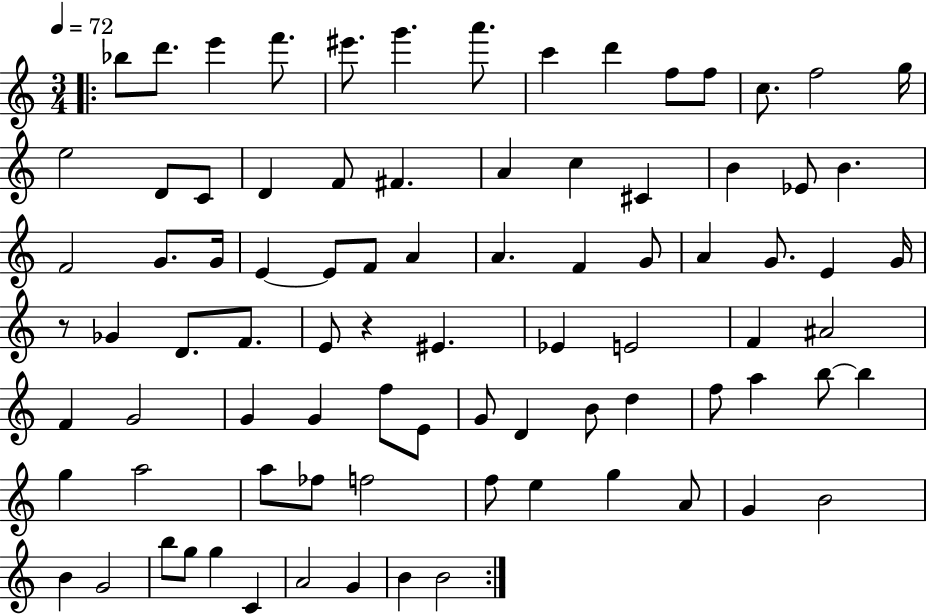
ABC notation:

X:1
T:
M:3/4
L:1/8
Q:1/4=72
K:C
|: _b d'3/2 e'2 f'3/2 | ^e'3/2 g'3 a'3/2 | c'2 d'2 f f | c3/2 f4 g/2 |
e4 D C | D2 F ^F3 | A2 c2 ^C2 | B2 _E B3 |
F4 G3/2 G/2 | E2- E F A2 | A3 F2 G | A2 G3/2 E2 G/2 |
z _G2 D3/2 F3/2 | E z2 ^E3 | _E2 =E4 | F2 ^A4 |
F2 G4 | G2 G2 f E | G D2 B d2 | f a2 b- b2 |
g2 a4 | a _f =f4 | f e2 g2 A | G2 B4 |
B2 G4 | b g g2 C2 | A4 G2 | B2 B4 :|